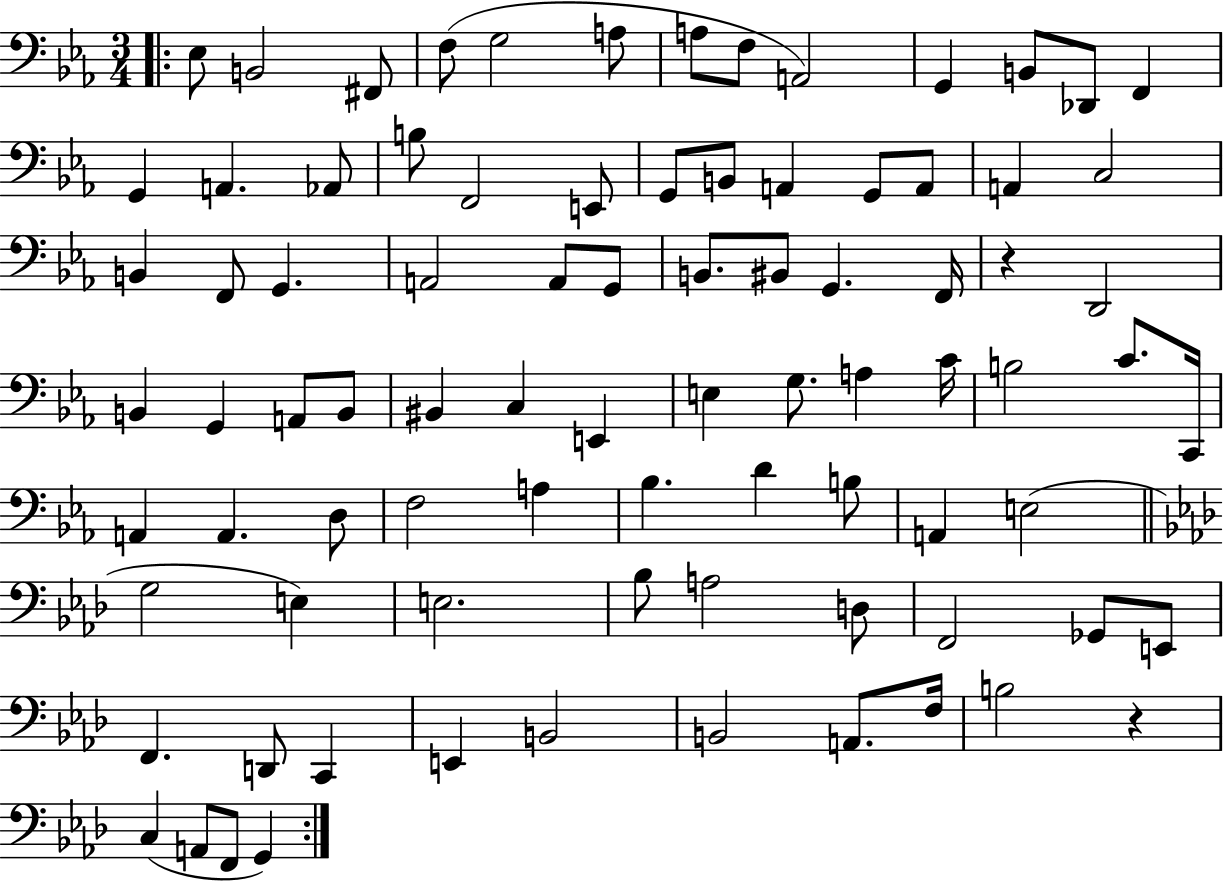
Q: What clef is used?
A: bass